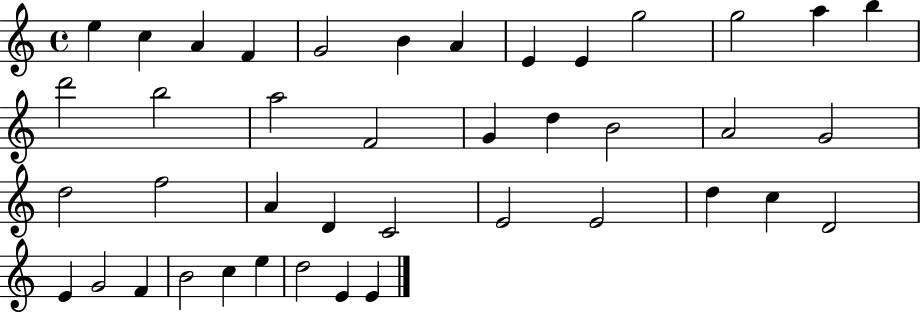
E5/q C5/q A4/q F4/q G4/h B4/q A4/q E4/q E4/q G5/h G5/h A5/q B5/q D6/h B5/h A5/h F4/h G4/q D5/q B4/h A4/h G4/h D5/h F5/h A4/q D4/q C4/h E4/h E4/h D5/q C5/q D4/h E4/q G4/h F4/q B4/h C5/q E5/q D5/h E4/q E4/q